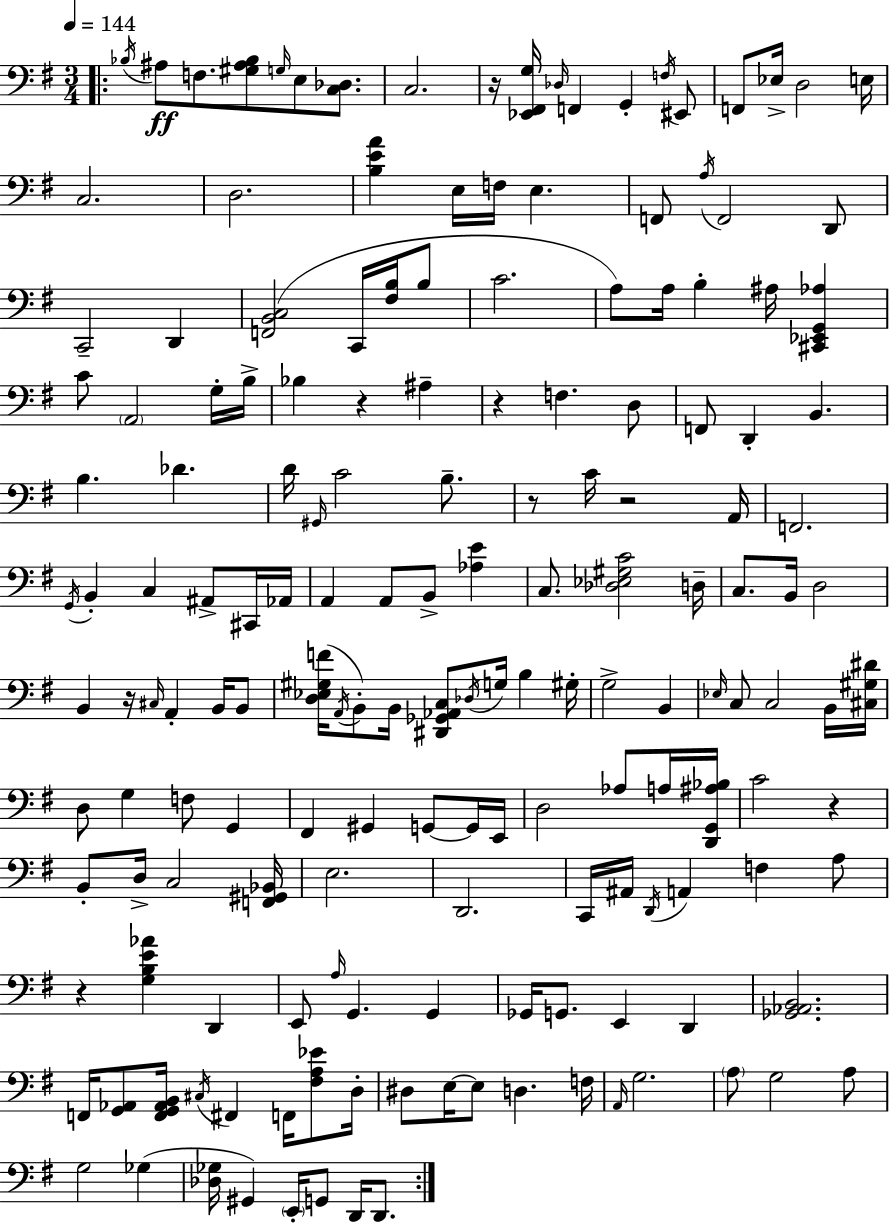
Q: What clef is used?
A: bass